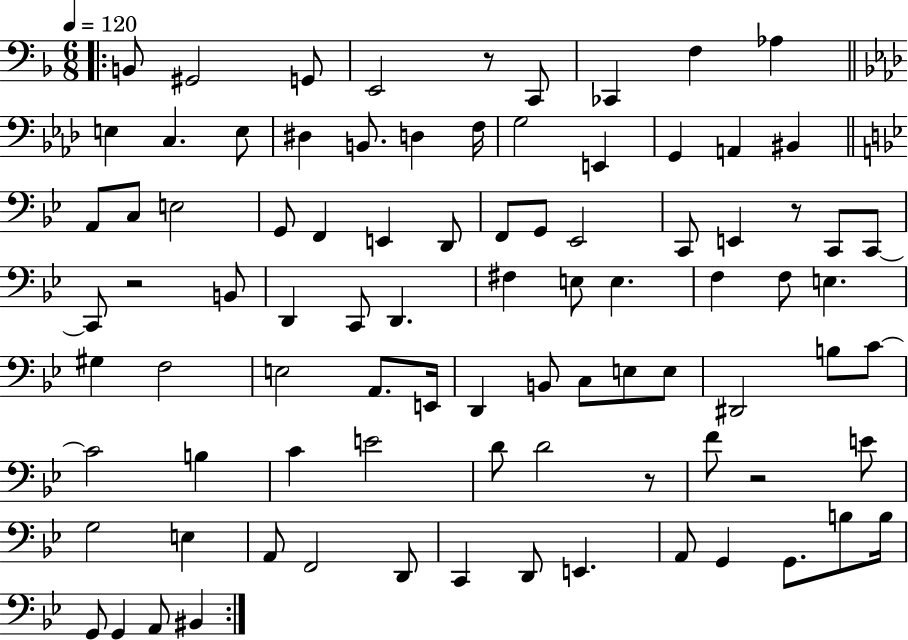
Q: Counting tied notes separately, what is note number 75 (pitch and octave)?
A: A2